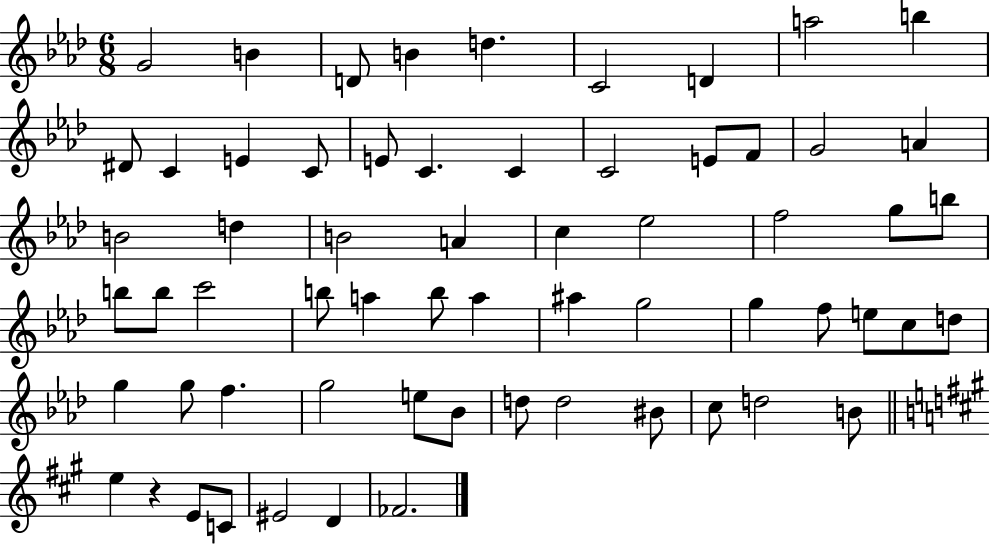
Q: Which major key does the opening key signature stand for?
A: Ab major